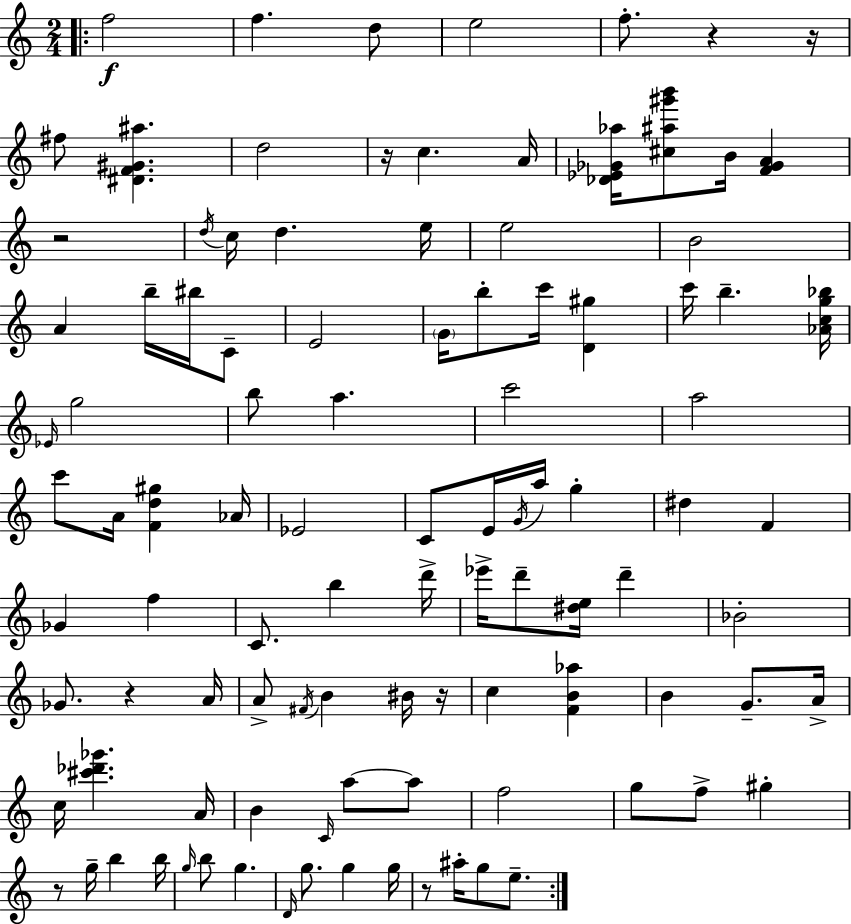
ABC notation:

X:1
T:
M:2/4
L:1/8
K:C
|: !f!f4 | f3 d | e4 | .f3/2 z2 z/2 |
^f [^D=F^G^a]3 | d4 | z/2 c3 A/2 | [_D_E_G_a]/2 [^c^a^g'b'] B/2 [F_G=A]2 |
z4 | {/d/2} c/2 d3 e/2 | e4 | B4 |
A2 !tenuto!b/2 ^b/2 !tenuto!C | E4 | G/2 .b c'/2 [D^g]2 | c'/2 !tenuto!b3 [_Acg_b]/2 |
{_E/2} g4 | b a3 | c'4 | a4 |
c' A/2 [Fd^g]2 _A/2 | _E4 | C E/2 {/G/2} a/2 .g2 | ^d2 F2 |
_G2 f2 | C3/2 b2 !accent!d'/2 | !accent!_e'/2 !tenuto!d' [^d=e]/2 !tenuto!=d'2 | ._B4 |
_G3/2 z2 A/2 | !accent!A {/^F/2} B2 ^B/2 z/2 | c2 [FB_a]2 | B2 !tenuto!G3/2 !accent!A/2 |
c/2 [^c'_d'_g']3 A/2 | B2 {C/2} a- a | f4 | g !accent!f .^g2 |
z !tenuto!g/2 b2 b/2 | {g/2} b g3 | {D/2} g3/2 g2 g/2 | z .^a/2 g !tenuto!e3/2 :|